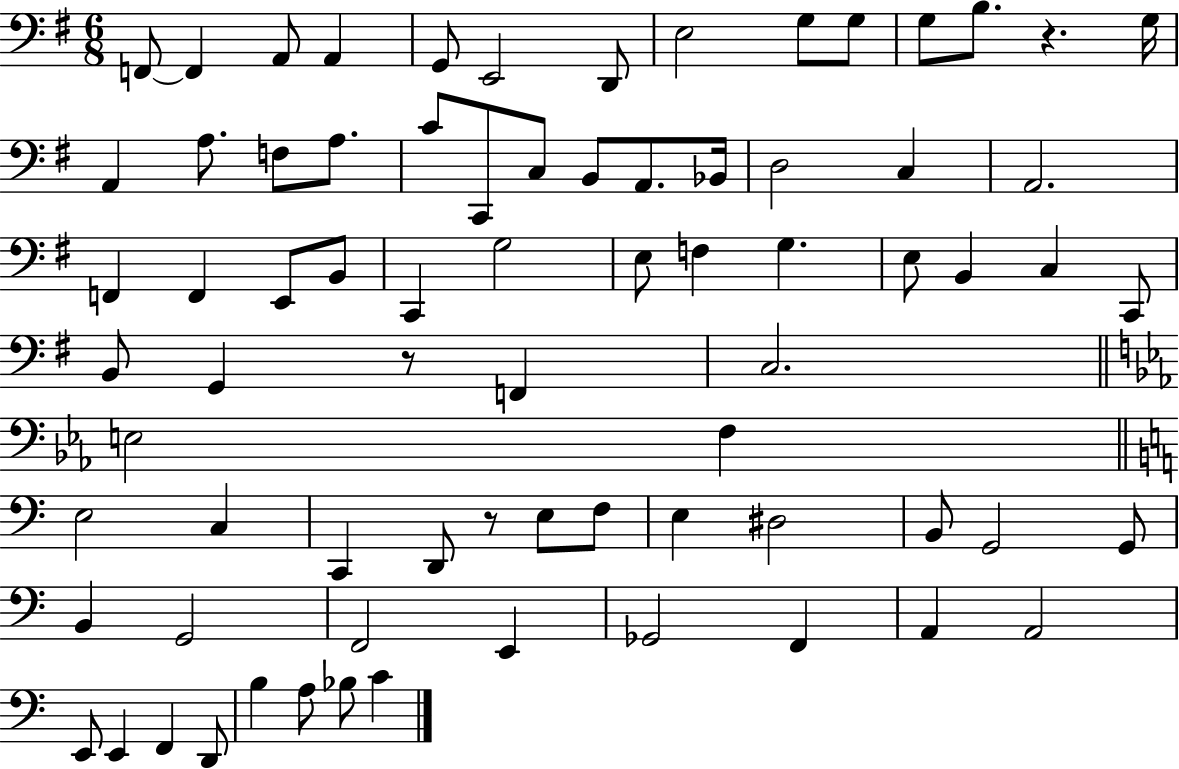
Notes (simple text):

F2/e F2/q A2/e A2/q G2/e E2/h D2/e E3/h G3/e G3/e G3/e B3/e. R/q. G3/s A2/q A3/e. F3/e A3/e. C4/e C2/e C3/e B2/e A2/e. Bb2/s D3/h C3/q A2/h. F2/q F2/q E2/e B2/e C2/q G3/h E3/e F3/q G3/q. E3/e B2/q C3/q C2/e B2/e G2/q R/e F2/q C3/h. E3/h F3/q E3/h C3/q C2/q D2/e R/e E3/e F3/e E3/q D#3/h B2/e G2/h G2/e B2/q G2/h F2/h E2/q Gb2/h F2/q A2/q A2/h E2/e E2/q F2/q D2/e B3/q A3/e Bb3/e C4/q